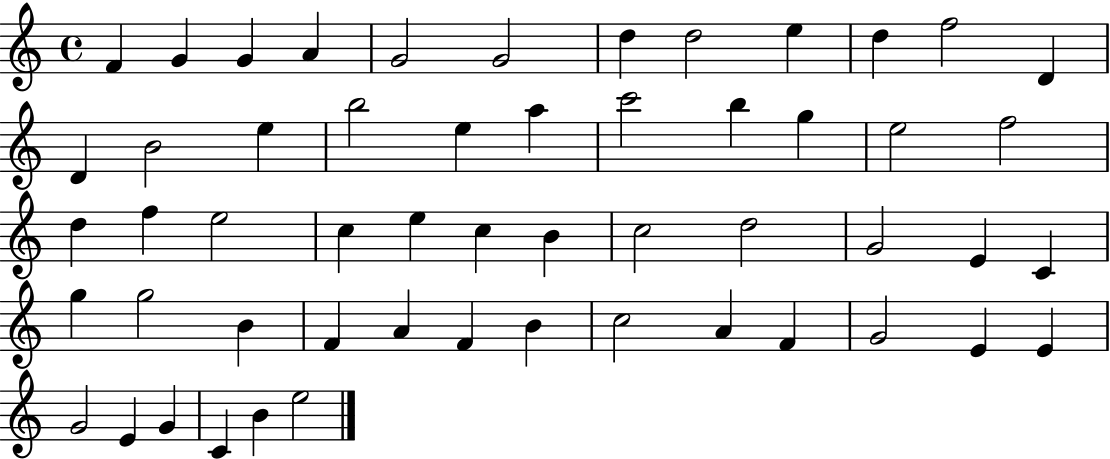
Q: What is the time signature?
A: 4/4